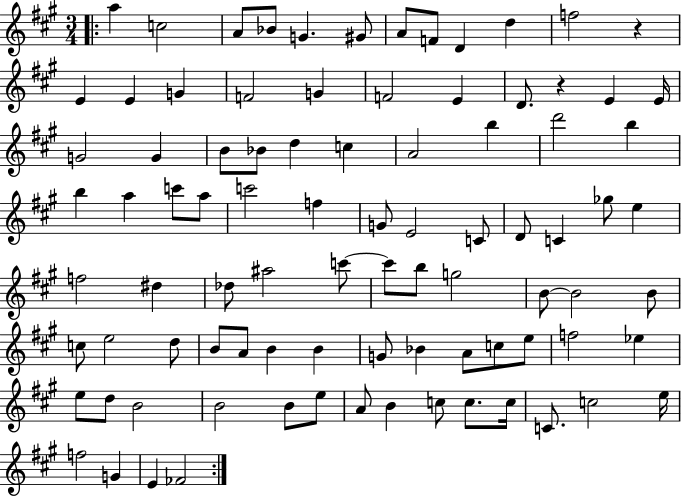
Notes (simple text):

A5/q C5/h A4/e Bb4/e G4/q. G#4/e A4/e F4/e D4/q D5/q F5/h R/q E4/q E4/q G4/q F4/h G4/q F4/h E4/q D4/e. R/q E4/q E4/s G4/h G4/q B4/e Bb4/e D5/q C5/q A4/h B5/q D6/h B5/q B5/q A5/q C6/e A5/e C6/h F5/q G4/e E4/h C4/e D4/e C4/q Gb5/e E5/q F5/h D#5/q Db5/e A#5/h C6/e C6/e B5/e G5/h B4/e B4/h B4/e C5/e E5/h D5/e B4/e A4/e B4/q B4/q G4/e Bb4/q A4/e C5/e E5/e F5/h Eb5/q E5/e D5/e B4/h B4/h B4/e E5/e A4/e B4/q C5/e C5/e. C5/s C4/e. C5/h E5/s F5/h G4/q E4/q Fb4/h